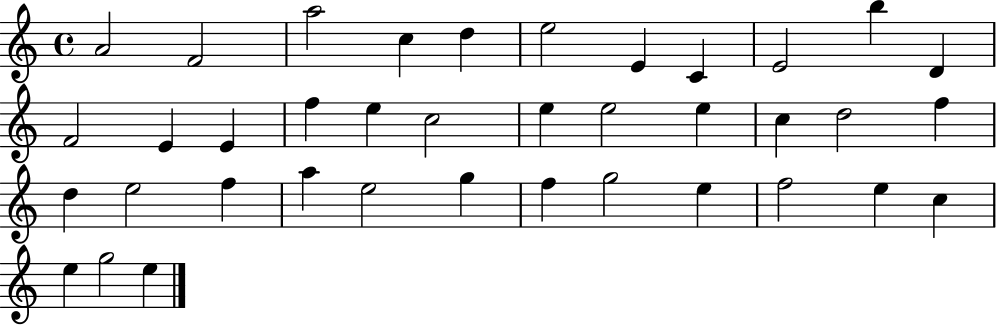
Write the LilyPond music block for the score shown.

{
  \clef treble
  \time 4/4
  \defaultTimeSignature
  \key c \major
  a'2 f'2 | a''2 c''4 d''4 | e''2 e'4 c'4 | e'2 b''4 d'4 | \break f'2 e'4 e'4 | f''4 e''4 c''2 | e''4 e''2 e''4 | c''4 d''2 f''4 | \break d''4 e''2 f''4 | a''4 e''2 g''4 | f''4 g''2 e''4 | f''2 e''4 c''4 | \break e''4 g''2 e''4 | \bar "|."
}